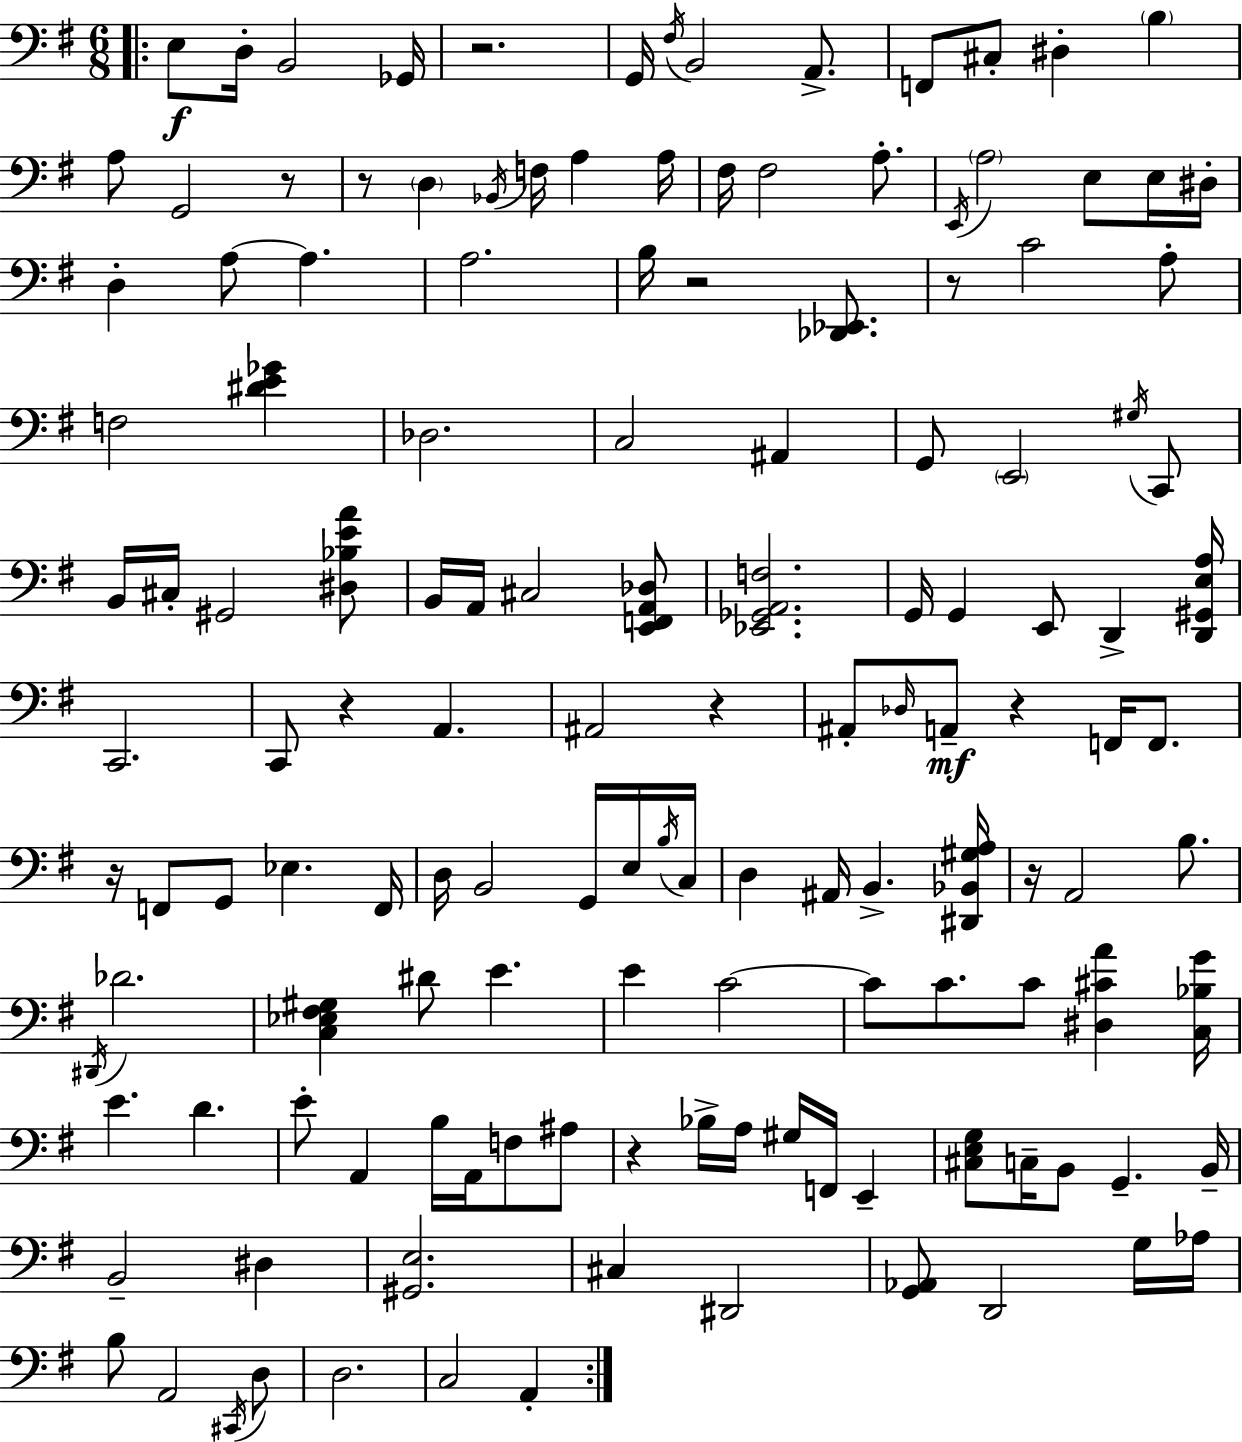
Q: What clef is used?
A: bass